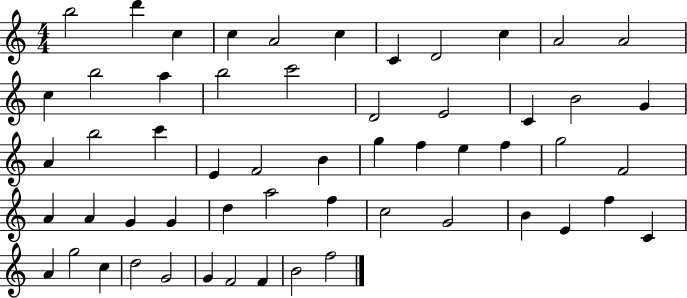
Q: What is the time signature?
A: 4/4